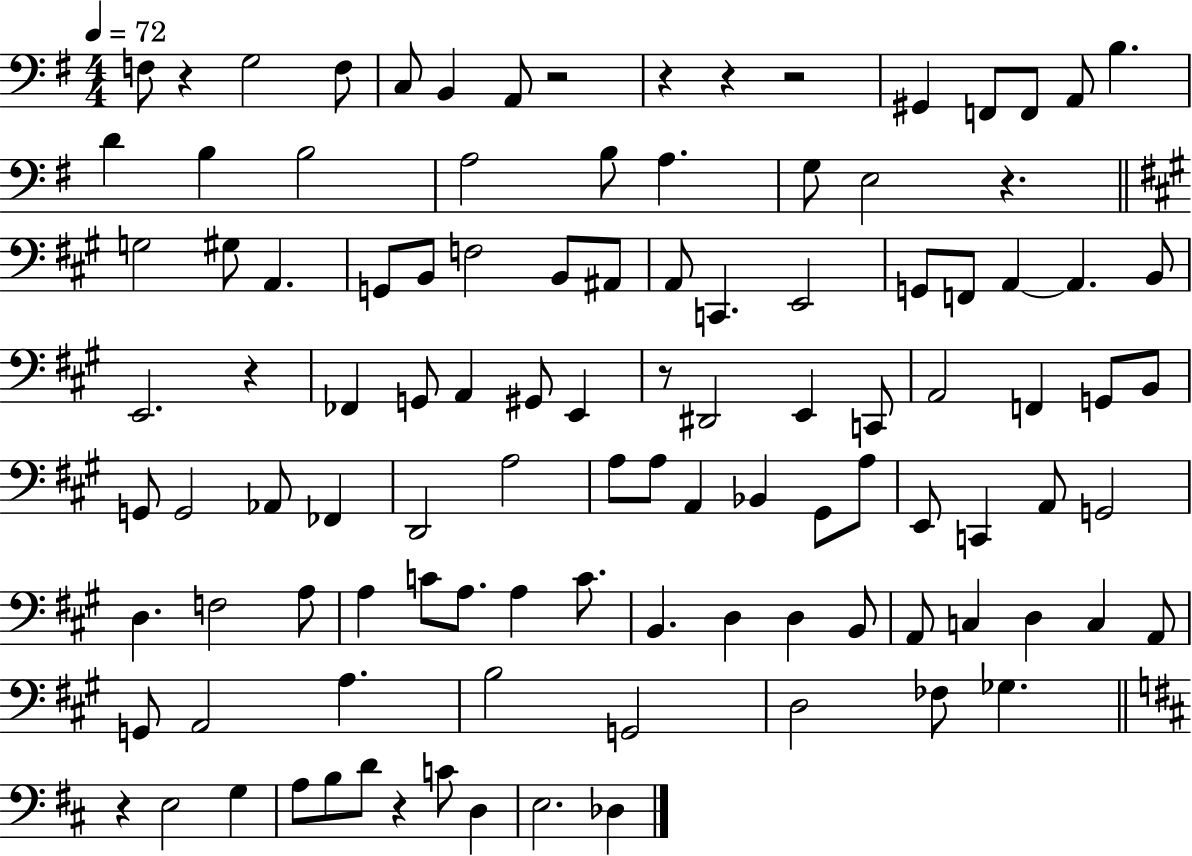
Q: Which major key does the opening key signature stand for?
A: G major